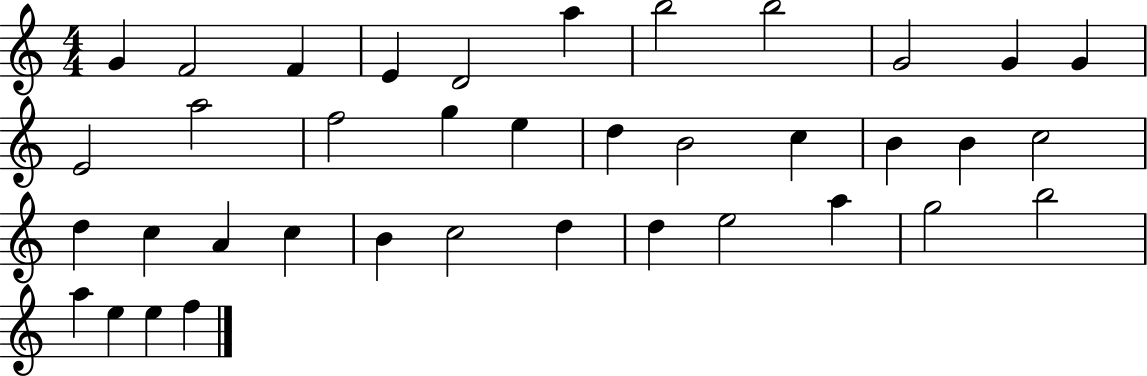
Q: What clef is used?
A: treble